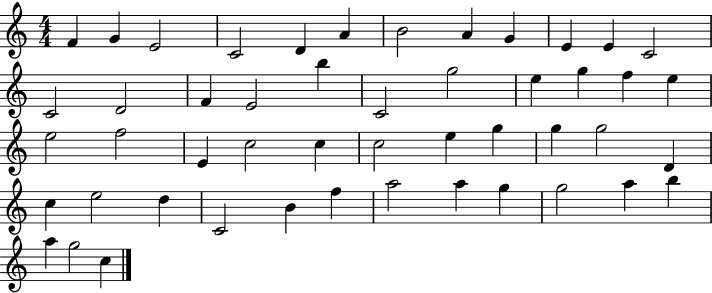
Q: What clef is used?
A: treble